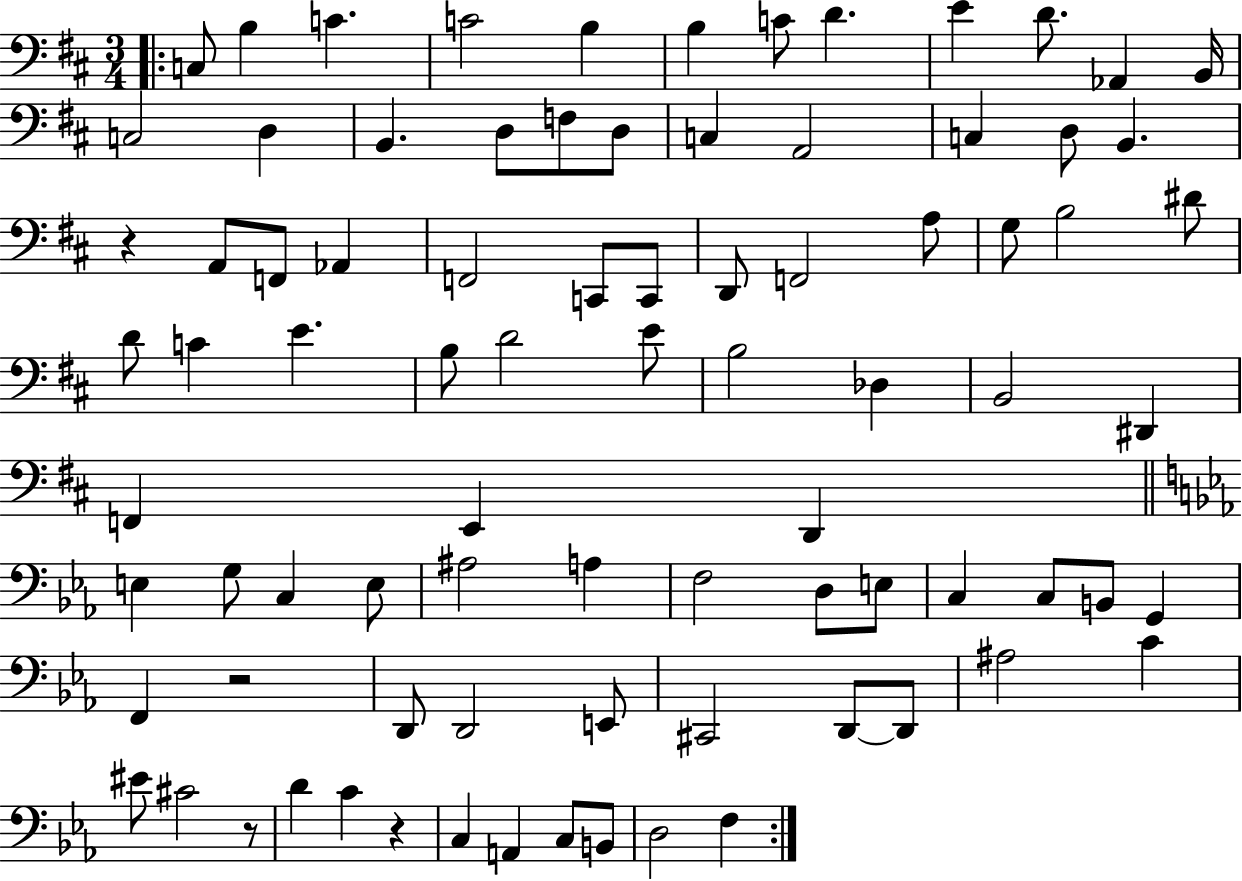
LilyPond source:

{
  \clef bass
  \numericTimeSignature
  \time 3/4
  \key d \major
  \repeat volta 2 { \bar ".|:" c8 b4 c'4. | c'2 b4 | b4 c'8 d'4. | e'4 d'8. aes,4 b,16 | \break c2 d4 | b,4. d8 f8 d8 | c4 a,2 | c4 d8 b,4. | \break r4 a,8 f,8 aes,4 | f,2 c,8 c,8 | d,8 f,2 a8 | g8 b2 dis'8 | \break d'8 c'4 e'4. | b8 d'2 e'8 | b2 des4 | b,2 dis,4 | \break f,4 e,4 d,4 | \bar "||" \break \key ees \major e4 g8 c4 e8 | ais2 a4 | f2 d8 e8 | c4 c8 b,8 g,4 | \break f,4 r2 | d,8 d,2 e,8 | cis,2 d,8~ d,8 | ais2 c'4 | \break eis'8 cis'2 r8 | d'4 c'4 r4 | c4 a,4 c8 b,8 | d2 f4 | \break }
}